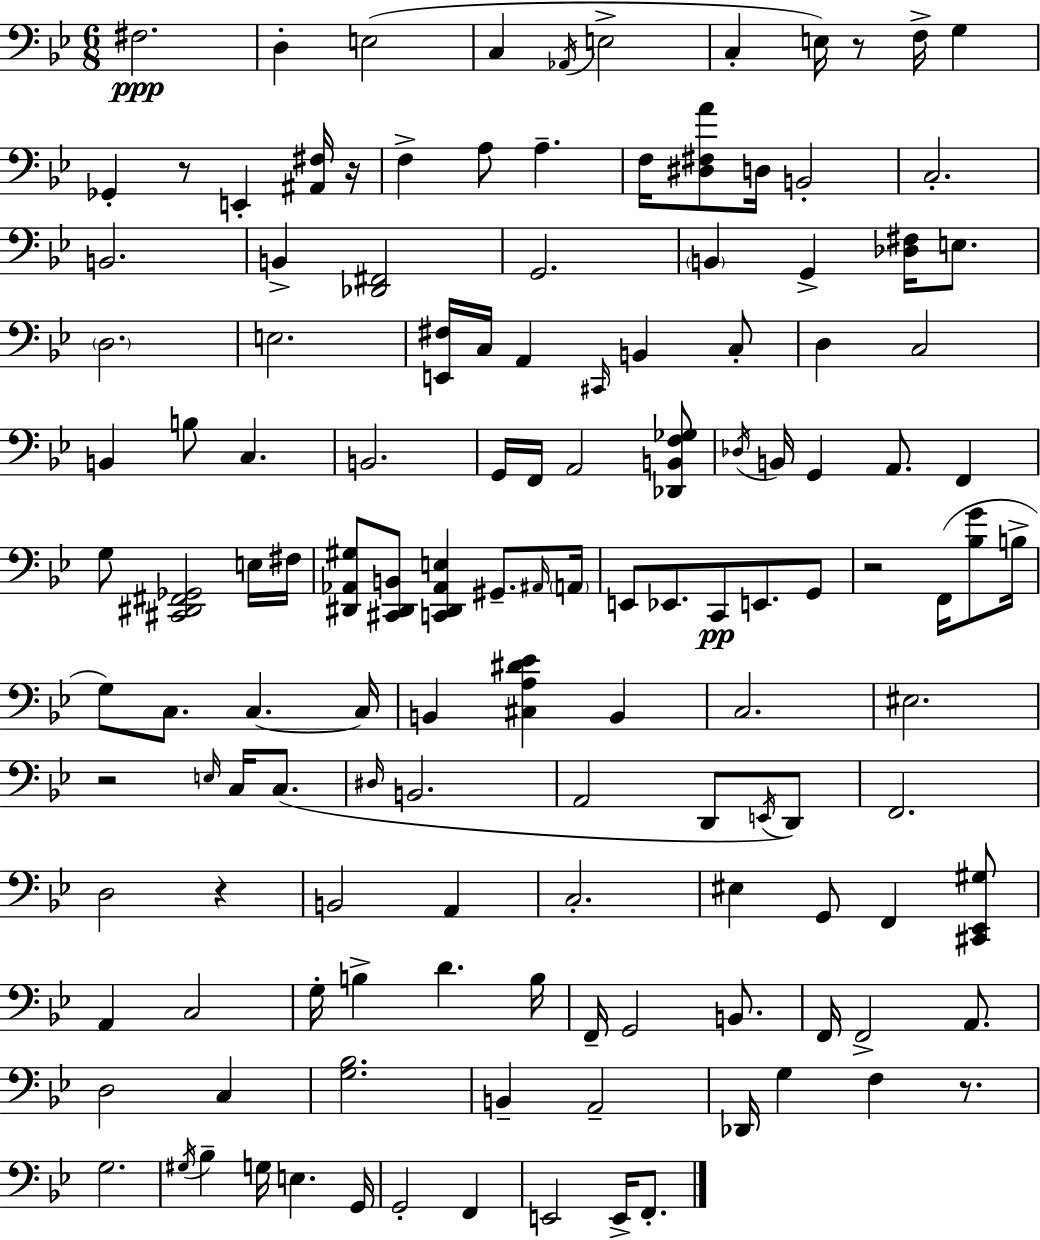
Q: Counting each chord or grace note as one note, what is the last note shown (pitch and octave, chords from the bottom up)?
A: F2